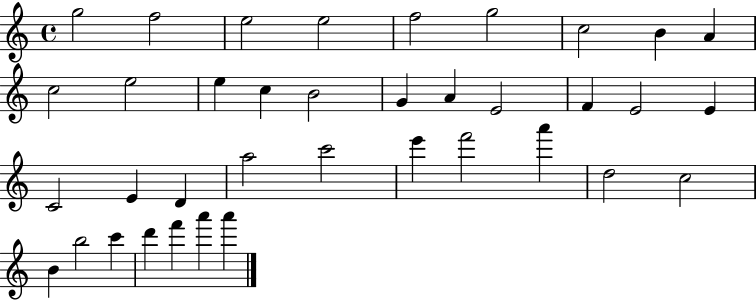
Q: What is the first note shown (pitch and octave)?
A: G5